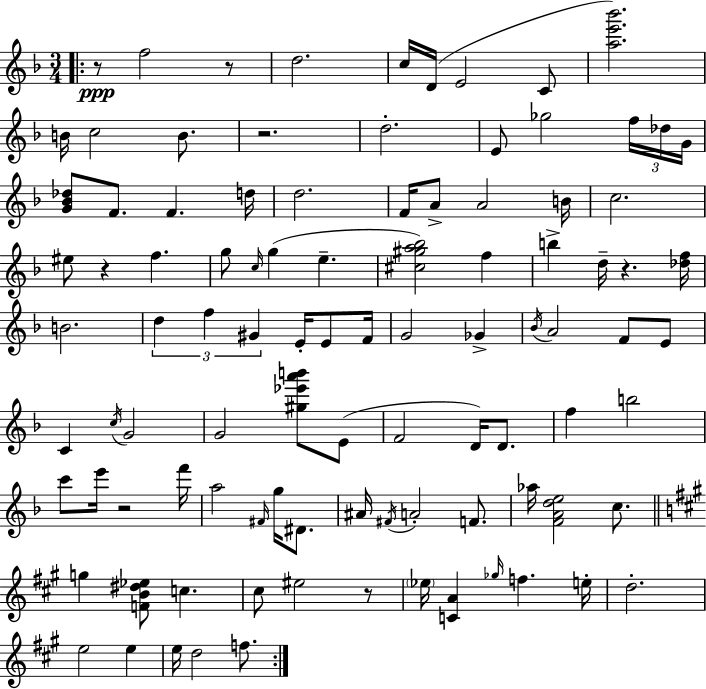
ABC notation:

X:1
T:
M:3/4
L:1/8
K:F
|: !ppp!z f4 z | d6 | c/2 (D/2 E4 C | [ae'b']6) |
=B/2 c4 =B3/2 | z6 | .d6 | E _g4 (3f/2 _d/2 =G/2 |
[GB_d] F3/2 F3 =d/2 | d6 | F/2 !accent!A A4 =B/2 | c6 |
^e z2 f3 | g {c/2} (g2 !tenuto!e3 | [^c^gab]4) f2 | !accent!=b2 !tenuto!d/2 z3 [_df]/2 |
=B6 | (3d2 f2 ^G2 .E/2 E F/2 | G4 !accent!_G2 | {/B/2} A4 F E |
C2 {/c/2} G4 | G4 [^g_e'a'=b'] (=E | F4 D/2) D3/2 | f2 =b4 |
c' e'/2 z4 f'/2 | a4 {^F/2} g/2 ^D3/2 | ^A/2 {/^F/2} .=A4 =F3/2 | _a/2 [F=Ade]4 c3/2 ||
K:A
=g2 [=FB^d_e] =c3 | c ^e4 z | _e/2 [=CA]2 {_g/2} =f3 .=e/2 | .d6 |
e4 e2 | e/2 d4 =f3/2 :|